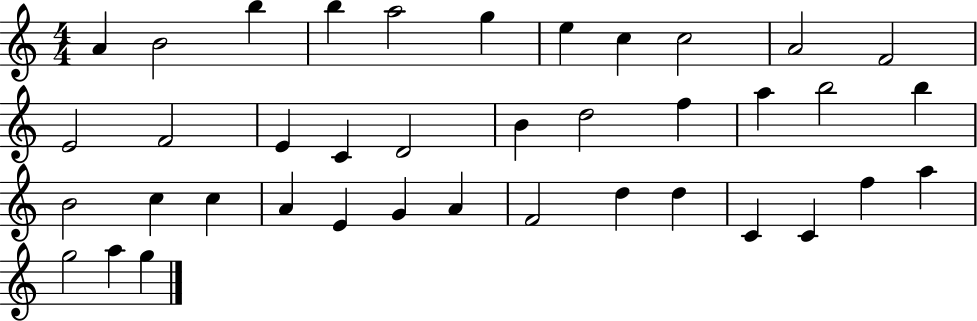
{
  \clef treble
  \numericTimeSignature
  \time 4/4
  \key c \major
  a'4 b'2 b''4 | b''4 a''2 g''4 | e''4 c''4 c''2 | a'2 f'2 | \break e'2 f'2 | e'4 c'4 d'2 | b'4 d''2 f''4 | a''4 b''2 b''4 | \break b'2 c''4 c''4 | a'4 e'4 g'4 a'4 | f'2 d''4 d''4 | c'4 c'4 f''4 a''4 | \break g''2 a''4 g''4 | \bar "|."
}